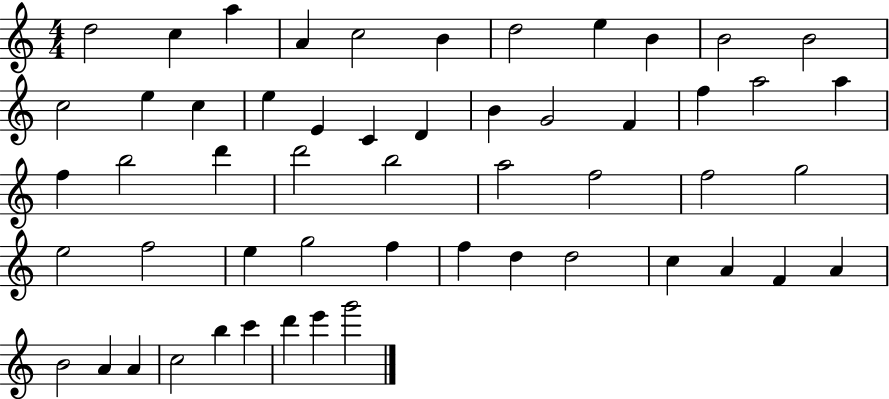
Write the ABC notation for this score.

X:1
T:
M:4/4
L:1/8
K:C
d4 c2 a2 | A2 c4 B2 | d4 e2 B2 | B4 B4 |
c4 e2 c2 | e2 E2 C2 D2 | B2 G4 F2 | f2 a4 a2 |
f2 b4 d'2 | d'4 b4 | a4 f4 | f4 g4 |
e4 f4 | e2 g4 f2 | f2 d2 d4 | c2 A2 F2 A2 |
B4 A2 A2 | c4 b2 c'2 | d'2 e'2 g'4 |]